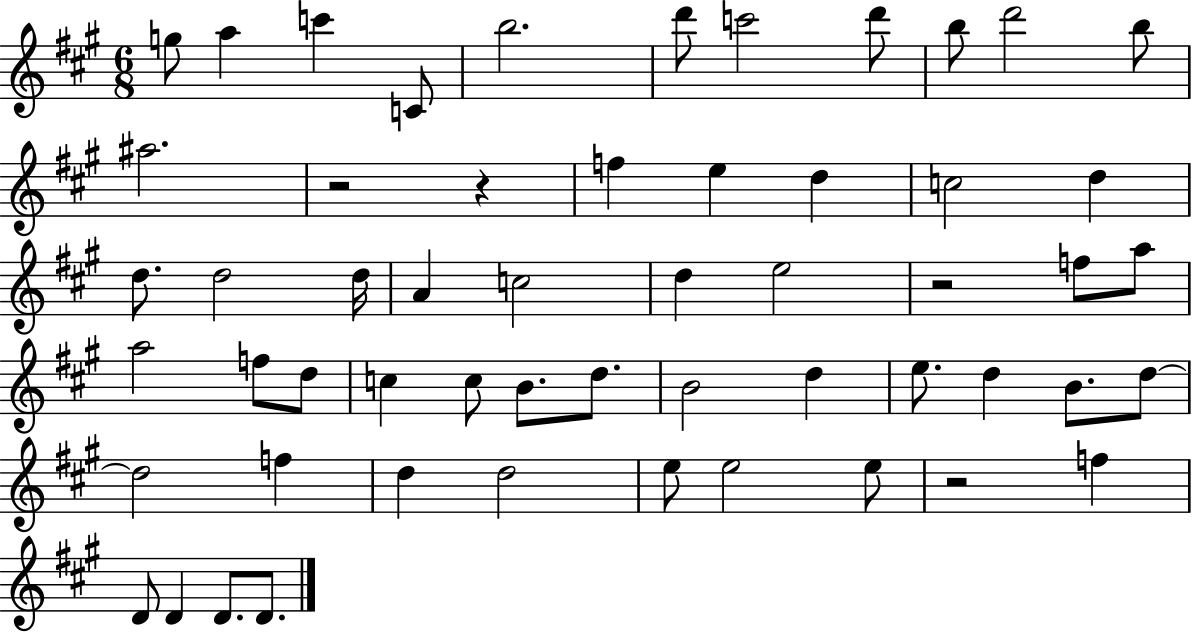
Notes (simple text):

G5/e A5/q C6/q C4/e B5/h. D6/e C6/h D6/e B5/e D6/h B5/e A#5/h. R/h R/q F5/q E5/q D5/q C5/h D5/q D5/e. D5/h D5/s A4/q C5/h D5/q E5/h R/h F5/e A5/e A5/h F5/e D5/e C5/q C5/e B4/e. D5/e. B4/h D5/q E5/e. D5/q B4/e. D5/e D5/h F5/q D5/q D5/h E5/e E5/h E5/e R/h F5/q D4/e D4/q D4/e. D4/e.